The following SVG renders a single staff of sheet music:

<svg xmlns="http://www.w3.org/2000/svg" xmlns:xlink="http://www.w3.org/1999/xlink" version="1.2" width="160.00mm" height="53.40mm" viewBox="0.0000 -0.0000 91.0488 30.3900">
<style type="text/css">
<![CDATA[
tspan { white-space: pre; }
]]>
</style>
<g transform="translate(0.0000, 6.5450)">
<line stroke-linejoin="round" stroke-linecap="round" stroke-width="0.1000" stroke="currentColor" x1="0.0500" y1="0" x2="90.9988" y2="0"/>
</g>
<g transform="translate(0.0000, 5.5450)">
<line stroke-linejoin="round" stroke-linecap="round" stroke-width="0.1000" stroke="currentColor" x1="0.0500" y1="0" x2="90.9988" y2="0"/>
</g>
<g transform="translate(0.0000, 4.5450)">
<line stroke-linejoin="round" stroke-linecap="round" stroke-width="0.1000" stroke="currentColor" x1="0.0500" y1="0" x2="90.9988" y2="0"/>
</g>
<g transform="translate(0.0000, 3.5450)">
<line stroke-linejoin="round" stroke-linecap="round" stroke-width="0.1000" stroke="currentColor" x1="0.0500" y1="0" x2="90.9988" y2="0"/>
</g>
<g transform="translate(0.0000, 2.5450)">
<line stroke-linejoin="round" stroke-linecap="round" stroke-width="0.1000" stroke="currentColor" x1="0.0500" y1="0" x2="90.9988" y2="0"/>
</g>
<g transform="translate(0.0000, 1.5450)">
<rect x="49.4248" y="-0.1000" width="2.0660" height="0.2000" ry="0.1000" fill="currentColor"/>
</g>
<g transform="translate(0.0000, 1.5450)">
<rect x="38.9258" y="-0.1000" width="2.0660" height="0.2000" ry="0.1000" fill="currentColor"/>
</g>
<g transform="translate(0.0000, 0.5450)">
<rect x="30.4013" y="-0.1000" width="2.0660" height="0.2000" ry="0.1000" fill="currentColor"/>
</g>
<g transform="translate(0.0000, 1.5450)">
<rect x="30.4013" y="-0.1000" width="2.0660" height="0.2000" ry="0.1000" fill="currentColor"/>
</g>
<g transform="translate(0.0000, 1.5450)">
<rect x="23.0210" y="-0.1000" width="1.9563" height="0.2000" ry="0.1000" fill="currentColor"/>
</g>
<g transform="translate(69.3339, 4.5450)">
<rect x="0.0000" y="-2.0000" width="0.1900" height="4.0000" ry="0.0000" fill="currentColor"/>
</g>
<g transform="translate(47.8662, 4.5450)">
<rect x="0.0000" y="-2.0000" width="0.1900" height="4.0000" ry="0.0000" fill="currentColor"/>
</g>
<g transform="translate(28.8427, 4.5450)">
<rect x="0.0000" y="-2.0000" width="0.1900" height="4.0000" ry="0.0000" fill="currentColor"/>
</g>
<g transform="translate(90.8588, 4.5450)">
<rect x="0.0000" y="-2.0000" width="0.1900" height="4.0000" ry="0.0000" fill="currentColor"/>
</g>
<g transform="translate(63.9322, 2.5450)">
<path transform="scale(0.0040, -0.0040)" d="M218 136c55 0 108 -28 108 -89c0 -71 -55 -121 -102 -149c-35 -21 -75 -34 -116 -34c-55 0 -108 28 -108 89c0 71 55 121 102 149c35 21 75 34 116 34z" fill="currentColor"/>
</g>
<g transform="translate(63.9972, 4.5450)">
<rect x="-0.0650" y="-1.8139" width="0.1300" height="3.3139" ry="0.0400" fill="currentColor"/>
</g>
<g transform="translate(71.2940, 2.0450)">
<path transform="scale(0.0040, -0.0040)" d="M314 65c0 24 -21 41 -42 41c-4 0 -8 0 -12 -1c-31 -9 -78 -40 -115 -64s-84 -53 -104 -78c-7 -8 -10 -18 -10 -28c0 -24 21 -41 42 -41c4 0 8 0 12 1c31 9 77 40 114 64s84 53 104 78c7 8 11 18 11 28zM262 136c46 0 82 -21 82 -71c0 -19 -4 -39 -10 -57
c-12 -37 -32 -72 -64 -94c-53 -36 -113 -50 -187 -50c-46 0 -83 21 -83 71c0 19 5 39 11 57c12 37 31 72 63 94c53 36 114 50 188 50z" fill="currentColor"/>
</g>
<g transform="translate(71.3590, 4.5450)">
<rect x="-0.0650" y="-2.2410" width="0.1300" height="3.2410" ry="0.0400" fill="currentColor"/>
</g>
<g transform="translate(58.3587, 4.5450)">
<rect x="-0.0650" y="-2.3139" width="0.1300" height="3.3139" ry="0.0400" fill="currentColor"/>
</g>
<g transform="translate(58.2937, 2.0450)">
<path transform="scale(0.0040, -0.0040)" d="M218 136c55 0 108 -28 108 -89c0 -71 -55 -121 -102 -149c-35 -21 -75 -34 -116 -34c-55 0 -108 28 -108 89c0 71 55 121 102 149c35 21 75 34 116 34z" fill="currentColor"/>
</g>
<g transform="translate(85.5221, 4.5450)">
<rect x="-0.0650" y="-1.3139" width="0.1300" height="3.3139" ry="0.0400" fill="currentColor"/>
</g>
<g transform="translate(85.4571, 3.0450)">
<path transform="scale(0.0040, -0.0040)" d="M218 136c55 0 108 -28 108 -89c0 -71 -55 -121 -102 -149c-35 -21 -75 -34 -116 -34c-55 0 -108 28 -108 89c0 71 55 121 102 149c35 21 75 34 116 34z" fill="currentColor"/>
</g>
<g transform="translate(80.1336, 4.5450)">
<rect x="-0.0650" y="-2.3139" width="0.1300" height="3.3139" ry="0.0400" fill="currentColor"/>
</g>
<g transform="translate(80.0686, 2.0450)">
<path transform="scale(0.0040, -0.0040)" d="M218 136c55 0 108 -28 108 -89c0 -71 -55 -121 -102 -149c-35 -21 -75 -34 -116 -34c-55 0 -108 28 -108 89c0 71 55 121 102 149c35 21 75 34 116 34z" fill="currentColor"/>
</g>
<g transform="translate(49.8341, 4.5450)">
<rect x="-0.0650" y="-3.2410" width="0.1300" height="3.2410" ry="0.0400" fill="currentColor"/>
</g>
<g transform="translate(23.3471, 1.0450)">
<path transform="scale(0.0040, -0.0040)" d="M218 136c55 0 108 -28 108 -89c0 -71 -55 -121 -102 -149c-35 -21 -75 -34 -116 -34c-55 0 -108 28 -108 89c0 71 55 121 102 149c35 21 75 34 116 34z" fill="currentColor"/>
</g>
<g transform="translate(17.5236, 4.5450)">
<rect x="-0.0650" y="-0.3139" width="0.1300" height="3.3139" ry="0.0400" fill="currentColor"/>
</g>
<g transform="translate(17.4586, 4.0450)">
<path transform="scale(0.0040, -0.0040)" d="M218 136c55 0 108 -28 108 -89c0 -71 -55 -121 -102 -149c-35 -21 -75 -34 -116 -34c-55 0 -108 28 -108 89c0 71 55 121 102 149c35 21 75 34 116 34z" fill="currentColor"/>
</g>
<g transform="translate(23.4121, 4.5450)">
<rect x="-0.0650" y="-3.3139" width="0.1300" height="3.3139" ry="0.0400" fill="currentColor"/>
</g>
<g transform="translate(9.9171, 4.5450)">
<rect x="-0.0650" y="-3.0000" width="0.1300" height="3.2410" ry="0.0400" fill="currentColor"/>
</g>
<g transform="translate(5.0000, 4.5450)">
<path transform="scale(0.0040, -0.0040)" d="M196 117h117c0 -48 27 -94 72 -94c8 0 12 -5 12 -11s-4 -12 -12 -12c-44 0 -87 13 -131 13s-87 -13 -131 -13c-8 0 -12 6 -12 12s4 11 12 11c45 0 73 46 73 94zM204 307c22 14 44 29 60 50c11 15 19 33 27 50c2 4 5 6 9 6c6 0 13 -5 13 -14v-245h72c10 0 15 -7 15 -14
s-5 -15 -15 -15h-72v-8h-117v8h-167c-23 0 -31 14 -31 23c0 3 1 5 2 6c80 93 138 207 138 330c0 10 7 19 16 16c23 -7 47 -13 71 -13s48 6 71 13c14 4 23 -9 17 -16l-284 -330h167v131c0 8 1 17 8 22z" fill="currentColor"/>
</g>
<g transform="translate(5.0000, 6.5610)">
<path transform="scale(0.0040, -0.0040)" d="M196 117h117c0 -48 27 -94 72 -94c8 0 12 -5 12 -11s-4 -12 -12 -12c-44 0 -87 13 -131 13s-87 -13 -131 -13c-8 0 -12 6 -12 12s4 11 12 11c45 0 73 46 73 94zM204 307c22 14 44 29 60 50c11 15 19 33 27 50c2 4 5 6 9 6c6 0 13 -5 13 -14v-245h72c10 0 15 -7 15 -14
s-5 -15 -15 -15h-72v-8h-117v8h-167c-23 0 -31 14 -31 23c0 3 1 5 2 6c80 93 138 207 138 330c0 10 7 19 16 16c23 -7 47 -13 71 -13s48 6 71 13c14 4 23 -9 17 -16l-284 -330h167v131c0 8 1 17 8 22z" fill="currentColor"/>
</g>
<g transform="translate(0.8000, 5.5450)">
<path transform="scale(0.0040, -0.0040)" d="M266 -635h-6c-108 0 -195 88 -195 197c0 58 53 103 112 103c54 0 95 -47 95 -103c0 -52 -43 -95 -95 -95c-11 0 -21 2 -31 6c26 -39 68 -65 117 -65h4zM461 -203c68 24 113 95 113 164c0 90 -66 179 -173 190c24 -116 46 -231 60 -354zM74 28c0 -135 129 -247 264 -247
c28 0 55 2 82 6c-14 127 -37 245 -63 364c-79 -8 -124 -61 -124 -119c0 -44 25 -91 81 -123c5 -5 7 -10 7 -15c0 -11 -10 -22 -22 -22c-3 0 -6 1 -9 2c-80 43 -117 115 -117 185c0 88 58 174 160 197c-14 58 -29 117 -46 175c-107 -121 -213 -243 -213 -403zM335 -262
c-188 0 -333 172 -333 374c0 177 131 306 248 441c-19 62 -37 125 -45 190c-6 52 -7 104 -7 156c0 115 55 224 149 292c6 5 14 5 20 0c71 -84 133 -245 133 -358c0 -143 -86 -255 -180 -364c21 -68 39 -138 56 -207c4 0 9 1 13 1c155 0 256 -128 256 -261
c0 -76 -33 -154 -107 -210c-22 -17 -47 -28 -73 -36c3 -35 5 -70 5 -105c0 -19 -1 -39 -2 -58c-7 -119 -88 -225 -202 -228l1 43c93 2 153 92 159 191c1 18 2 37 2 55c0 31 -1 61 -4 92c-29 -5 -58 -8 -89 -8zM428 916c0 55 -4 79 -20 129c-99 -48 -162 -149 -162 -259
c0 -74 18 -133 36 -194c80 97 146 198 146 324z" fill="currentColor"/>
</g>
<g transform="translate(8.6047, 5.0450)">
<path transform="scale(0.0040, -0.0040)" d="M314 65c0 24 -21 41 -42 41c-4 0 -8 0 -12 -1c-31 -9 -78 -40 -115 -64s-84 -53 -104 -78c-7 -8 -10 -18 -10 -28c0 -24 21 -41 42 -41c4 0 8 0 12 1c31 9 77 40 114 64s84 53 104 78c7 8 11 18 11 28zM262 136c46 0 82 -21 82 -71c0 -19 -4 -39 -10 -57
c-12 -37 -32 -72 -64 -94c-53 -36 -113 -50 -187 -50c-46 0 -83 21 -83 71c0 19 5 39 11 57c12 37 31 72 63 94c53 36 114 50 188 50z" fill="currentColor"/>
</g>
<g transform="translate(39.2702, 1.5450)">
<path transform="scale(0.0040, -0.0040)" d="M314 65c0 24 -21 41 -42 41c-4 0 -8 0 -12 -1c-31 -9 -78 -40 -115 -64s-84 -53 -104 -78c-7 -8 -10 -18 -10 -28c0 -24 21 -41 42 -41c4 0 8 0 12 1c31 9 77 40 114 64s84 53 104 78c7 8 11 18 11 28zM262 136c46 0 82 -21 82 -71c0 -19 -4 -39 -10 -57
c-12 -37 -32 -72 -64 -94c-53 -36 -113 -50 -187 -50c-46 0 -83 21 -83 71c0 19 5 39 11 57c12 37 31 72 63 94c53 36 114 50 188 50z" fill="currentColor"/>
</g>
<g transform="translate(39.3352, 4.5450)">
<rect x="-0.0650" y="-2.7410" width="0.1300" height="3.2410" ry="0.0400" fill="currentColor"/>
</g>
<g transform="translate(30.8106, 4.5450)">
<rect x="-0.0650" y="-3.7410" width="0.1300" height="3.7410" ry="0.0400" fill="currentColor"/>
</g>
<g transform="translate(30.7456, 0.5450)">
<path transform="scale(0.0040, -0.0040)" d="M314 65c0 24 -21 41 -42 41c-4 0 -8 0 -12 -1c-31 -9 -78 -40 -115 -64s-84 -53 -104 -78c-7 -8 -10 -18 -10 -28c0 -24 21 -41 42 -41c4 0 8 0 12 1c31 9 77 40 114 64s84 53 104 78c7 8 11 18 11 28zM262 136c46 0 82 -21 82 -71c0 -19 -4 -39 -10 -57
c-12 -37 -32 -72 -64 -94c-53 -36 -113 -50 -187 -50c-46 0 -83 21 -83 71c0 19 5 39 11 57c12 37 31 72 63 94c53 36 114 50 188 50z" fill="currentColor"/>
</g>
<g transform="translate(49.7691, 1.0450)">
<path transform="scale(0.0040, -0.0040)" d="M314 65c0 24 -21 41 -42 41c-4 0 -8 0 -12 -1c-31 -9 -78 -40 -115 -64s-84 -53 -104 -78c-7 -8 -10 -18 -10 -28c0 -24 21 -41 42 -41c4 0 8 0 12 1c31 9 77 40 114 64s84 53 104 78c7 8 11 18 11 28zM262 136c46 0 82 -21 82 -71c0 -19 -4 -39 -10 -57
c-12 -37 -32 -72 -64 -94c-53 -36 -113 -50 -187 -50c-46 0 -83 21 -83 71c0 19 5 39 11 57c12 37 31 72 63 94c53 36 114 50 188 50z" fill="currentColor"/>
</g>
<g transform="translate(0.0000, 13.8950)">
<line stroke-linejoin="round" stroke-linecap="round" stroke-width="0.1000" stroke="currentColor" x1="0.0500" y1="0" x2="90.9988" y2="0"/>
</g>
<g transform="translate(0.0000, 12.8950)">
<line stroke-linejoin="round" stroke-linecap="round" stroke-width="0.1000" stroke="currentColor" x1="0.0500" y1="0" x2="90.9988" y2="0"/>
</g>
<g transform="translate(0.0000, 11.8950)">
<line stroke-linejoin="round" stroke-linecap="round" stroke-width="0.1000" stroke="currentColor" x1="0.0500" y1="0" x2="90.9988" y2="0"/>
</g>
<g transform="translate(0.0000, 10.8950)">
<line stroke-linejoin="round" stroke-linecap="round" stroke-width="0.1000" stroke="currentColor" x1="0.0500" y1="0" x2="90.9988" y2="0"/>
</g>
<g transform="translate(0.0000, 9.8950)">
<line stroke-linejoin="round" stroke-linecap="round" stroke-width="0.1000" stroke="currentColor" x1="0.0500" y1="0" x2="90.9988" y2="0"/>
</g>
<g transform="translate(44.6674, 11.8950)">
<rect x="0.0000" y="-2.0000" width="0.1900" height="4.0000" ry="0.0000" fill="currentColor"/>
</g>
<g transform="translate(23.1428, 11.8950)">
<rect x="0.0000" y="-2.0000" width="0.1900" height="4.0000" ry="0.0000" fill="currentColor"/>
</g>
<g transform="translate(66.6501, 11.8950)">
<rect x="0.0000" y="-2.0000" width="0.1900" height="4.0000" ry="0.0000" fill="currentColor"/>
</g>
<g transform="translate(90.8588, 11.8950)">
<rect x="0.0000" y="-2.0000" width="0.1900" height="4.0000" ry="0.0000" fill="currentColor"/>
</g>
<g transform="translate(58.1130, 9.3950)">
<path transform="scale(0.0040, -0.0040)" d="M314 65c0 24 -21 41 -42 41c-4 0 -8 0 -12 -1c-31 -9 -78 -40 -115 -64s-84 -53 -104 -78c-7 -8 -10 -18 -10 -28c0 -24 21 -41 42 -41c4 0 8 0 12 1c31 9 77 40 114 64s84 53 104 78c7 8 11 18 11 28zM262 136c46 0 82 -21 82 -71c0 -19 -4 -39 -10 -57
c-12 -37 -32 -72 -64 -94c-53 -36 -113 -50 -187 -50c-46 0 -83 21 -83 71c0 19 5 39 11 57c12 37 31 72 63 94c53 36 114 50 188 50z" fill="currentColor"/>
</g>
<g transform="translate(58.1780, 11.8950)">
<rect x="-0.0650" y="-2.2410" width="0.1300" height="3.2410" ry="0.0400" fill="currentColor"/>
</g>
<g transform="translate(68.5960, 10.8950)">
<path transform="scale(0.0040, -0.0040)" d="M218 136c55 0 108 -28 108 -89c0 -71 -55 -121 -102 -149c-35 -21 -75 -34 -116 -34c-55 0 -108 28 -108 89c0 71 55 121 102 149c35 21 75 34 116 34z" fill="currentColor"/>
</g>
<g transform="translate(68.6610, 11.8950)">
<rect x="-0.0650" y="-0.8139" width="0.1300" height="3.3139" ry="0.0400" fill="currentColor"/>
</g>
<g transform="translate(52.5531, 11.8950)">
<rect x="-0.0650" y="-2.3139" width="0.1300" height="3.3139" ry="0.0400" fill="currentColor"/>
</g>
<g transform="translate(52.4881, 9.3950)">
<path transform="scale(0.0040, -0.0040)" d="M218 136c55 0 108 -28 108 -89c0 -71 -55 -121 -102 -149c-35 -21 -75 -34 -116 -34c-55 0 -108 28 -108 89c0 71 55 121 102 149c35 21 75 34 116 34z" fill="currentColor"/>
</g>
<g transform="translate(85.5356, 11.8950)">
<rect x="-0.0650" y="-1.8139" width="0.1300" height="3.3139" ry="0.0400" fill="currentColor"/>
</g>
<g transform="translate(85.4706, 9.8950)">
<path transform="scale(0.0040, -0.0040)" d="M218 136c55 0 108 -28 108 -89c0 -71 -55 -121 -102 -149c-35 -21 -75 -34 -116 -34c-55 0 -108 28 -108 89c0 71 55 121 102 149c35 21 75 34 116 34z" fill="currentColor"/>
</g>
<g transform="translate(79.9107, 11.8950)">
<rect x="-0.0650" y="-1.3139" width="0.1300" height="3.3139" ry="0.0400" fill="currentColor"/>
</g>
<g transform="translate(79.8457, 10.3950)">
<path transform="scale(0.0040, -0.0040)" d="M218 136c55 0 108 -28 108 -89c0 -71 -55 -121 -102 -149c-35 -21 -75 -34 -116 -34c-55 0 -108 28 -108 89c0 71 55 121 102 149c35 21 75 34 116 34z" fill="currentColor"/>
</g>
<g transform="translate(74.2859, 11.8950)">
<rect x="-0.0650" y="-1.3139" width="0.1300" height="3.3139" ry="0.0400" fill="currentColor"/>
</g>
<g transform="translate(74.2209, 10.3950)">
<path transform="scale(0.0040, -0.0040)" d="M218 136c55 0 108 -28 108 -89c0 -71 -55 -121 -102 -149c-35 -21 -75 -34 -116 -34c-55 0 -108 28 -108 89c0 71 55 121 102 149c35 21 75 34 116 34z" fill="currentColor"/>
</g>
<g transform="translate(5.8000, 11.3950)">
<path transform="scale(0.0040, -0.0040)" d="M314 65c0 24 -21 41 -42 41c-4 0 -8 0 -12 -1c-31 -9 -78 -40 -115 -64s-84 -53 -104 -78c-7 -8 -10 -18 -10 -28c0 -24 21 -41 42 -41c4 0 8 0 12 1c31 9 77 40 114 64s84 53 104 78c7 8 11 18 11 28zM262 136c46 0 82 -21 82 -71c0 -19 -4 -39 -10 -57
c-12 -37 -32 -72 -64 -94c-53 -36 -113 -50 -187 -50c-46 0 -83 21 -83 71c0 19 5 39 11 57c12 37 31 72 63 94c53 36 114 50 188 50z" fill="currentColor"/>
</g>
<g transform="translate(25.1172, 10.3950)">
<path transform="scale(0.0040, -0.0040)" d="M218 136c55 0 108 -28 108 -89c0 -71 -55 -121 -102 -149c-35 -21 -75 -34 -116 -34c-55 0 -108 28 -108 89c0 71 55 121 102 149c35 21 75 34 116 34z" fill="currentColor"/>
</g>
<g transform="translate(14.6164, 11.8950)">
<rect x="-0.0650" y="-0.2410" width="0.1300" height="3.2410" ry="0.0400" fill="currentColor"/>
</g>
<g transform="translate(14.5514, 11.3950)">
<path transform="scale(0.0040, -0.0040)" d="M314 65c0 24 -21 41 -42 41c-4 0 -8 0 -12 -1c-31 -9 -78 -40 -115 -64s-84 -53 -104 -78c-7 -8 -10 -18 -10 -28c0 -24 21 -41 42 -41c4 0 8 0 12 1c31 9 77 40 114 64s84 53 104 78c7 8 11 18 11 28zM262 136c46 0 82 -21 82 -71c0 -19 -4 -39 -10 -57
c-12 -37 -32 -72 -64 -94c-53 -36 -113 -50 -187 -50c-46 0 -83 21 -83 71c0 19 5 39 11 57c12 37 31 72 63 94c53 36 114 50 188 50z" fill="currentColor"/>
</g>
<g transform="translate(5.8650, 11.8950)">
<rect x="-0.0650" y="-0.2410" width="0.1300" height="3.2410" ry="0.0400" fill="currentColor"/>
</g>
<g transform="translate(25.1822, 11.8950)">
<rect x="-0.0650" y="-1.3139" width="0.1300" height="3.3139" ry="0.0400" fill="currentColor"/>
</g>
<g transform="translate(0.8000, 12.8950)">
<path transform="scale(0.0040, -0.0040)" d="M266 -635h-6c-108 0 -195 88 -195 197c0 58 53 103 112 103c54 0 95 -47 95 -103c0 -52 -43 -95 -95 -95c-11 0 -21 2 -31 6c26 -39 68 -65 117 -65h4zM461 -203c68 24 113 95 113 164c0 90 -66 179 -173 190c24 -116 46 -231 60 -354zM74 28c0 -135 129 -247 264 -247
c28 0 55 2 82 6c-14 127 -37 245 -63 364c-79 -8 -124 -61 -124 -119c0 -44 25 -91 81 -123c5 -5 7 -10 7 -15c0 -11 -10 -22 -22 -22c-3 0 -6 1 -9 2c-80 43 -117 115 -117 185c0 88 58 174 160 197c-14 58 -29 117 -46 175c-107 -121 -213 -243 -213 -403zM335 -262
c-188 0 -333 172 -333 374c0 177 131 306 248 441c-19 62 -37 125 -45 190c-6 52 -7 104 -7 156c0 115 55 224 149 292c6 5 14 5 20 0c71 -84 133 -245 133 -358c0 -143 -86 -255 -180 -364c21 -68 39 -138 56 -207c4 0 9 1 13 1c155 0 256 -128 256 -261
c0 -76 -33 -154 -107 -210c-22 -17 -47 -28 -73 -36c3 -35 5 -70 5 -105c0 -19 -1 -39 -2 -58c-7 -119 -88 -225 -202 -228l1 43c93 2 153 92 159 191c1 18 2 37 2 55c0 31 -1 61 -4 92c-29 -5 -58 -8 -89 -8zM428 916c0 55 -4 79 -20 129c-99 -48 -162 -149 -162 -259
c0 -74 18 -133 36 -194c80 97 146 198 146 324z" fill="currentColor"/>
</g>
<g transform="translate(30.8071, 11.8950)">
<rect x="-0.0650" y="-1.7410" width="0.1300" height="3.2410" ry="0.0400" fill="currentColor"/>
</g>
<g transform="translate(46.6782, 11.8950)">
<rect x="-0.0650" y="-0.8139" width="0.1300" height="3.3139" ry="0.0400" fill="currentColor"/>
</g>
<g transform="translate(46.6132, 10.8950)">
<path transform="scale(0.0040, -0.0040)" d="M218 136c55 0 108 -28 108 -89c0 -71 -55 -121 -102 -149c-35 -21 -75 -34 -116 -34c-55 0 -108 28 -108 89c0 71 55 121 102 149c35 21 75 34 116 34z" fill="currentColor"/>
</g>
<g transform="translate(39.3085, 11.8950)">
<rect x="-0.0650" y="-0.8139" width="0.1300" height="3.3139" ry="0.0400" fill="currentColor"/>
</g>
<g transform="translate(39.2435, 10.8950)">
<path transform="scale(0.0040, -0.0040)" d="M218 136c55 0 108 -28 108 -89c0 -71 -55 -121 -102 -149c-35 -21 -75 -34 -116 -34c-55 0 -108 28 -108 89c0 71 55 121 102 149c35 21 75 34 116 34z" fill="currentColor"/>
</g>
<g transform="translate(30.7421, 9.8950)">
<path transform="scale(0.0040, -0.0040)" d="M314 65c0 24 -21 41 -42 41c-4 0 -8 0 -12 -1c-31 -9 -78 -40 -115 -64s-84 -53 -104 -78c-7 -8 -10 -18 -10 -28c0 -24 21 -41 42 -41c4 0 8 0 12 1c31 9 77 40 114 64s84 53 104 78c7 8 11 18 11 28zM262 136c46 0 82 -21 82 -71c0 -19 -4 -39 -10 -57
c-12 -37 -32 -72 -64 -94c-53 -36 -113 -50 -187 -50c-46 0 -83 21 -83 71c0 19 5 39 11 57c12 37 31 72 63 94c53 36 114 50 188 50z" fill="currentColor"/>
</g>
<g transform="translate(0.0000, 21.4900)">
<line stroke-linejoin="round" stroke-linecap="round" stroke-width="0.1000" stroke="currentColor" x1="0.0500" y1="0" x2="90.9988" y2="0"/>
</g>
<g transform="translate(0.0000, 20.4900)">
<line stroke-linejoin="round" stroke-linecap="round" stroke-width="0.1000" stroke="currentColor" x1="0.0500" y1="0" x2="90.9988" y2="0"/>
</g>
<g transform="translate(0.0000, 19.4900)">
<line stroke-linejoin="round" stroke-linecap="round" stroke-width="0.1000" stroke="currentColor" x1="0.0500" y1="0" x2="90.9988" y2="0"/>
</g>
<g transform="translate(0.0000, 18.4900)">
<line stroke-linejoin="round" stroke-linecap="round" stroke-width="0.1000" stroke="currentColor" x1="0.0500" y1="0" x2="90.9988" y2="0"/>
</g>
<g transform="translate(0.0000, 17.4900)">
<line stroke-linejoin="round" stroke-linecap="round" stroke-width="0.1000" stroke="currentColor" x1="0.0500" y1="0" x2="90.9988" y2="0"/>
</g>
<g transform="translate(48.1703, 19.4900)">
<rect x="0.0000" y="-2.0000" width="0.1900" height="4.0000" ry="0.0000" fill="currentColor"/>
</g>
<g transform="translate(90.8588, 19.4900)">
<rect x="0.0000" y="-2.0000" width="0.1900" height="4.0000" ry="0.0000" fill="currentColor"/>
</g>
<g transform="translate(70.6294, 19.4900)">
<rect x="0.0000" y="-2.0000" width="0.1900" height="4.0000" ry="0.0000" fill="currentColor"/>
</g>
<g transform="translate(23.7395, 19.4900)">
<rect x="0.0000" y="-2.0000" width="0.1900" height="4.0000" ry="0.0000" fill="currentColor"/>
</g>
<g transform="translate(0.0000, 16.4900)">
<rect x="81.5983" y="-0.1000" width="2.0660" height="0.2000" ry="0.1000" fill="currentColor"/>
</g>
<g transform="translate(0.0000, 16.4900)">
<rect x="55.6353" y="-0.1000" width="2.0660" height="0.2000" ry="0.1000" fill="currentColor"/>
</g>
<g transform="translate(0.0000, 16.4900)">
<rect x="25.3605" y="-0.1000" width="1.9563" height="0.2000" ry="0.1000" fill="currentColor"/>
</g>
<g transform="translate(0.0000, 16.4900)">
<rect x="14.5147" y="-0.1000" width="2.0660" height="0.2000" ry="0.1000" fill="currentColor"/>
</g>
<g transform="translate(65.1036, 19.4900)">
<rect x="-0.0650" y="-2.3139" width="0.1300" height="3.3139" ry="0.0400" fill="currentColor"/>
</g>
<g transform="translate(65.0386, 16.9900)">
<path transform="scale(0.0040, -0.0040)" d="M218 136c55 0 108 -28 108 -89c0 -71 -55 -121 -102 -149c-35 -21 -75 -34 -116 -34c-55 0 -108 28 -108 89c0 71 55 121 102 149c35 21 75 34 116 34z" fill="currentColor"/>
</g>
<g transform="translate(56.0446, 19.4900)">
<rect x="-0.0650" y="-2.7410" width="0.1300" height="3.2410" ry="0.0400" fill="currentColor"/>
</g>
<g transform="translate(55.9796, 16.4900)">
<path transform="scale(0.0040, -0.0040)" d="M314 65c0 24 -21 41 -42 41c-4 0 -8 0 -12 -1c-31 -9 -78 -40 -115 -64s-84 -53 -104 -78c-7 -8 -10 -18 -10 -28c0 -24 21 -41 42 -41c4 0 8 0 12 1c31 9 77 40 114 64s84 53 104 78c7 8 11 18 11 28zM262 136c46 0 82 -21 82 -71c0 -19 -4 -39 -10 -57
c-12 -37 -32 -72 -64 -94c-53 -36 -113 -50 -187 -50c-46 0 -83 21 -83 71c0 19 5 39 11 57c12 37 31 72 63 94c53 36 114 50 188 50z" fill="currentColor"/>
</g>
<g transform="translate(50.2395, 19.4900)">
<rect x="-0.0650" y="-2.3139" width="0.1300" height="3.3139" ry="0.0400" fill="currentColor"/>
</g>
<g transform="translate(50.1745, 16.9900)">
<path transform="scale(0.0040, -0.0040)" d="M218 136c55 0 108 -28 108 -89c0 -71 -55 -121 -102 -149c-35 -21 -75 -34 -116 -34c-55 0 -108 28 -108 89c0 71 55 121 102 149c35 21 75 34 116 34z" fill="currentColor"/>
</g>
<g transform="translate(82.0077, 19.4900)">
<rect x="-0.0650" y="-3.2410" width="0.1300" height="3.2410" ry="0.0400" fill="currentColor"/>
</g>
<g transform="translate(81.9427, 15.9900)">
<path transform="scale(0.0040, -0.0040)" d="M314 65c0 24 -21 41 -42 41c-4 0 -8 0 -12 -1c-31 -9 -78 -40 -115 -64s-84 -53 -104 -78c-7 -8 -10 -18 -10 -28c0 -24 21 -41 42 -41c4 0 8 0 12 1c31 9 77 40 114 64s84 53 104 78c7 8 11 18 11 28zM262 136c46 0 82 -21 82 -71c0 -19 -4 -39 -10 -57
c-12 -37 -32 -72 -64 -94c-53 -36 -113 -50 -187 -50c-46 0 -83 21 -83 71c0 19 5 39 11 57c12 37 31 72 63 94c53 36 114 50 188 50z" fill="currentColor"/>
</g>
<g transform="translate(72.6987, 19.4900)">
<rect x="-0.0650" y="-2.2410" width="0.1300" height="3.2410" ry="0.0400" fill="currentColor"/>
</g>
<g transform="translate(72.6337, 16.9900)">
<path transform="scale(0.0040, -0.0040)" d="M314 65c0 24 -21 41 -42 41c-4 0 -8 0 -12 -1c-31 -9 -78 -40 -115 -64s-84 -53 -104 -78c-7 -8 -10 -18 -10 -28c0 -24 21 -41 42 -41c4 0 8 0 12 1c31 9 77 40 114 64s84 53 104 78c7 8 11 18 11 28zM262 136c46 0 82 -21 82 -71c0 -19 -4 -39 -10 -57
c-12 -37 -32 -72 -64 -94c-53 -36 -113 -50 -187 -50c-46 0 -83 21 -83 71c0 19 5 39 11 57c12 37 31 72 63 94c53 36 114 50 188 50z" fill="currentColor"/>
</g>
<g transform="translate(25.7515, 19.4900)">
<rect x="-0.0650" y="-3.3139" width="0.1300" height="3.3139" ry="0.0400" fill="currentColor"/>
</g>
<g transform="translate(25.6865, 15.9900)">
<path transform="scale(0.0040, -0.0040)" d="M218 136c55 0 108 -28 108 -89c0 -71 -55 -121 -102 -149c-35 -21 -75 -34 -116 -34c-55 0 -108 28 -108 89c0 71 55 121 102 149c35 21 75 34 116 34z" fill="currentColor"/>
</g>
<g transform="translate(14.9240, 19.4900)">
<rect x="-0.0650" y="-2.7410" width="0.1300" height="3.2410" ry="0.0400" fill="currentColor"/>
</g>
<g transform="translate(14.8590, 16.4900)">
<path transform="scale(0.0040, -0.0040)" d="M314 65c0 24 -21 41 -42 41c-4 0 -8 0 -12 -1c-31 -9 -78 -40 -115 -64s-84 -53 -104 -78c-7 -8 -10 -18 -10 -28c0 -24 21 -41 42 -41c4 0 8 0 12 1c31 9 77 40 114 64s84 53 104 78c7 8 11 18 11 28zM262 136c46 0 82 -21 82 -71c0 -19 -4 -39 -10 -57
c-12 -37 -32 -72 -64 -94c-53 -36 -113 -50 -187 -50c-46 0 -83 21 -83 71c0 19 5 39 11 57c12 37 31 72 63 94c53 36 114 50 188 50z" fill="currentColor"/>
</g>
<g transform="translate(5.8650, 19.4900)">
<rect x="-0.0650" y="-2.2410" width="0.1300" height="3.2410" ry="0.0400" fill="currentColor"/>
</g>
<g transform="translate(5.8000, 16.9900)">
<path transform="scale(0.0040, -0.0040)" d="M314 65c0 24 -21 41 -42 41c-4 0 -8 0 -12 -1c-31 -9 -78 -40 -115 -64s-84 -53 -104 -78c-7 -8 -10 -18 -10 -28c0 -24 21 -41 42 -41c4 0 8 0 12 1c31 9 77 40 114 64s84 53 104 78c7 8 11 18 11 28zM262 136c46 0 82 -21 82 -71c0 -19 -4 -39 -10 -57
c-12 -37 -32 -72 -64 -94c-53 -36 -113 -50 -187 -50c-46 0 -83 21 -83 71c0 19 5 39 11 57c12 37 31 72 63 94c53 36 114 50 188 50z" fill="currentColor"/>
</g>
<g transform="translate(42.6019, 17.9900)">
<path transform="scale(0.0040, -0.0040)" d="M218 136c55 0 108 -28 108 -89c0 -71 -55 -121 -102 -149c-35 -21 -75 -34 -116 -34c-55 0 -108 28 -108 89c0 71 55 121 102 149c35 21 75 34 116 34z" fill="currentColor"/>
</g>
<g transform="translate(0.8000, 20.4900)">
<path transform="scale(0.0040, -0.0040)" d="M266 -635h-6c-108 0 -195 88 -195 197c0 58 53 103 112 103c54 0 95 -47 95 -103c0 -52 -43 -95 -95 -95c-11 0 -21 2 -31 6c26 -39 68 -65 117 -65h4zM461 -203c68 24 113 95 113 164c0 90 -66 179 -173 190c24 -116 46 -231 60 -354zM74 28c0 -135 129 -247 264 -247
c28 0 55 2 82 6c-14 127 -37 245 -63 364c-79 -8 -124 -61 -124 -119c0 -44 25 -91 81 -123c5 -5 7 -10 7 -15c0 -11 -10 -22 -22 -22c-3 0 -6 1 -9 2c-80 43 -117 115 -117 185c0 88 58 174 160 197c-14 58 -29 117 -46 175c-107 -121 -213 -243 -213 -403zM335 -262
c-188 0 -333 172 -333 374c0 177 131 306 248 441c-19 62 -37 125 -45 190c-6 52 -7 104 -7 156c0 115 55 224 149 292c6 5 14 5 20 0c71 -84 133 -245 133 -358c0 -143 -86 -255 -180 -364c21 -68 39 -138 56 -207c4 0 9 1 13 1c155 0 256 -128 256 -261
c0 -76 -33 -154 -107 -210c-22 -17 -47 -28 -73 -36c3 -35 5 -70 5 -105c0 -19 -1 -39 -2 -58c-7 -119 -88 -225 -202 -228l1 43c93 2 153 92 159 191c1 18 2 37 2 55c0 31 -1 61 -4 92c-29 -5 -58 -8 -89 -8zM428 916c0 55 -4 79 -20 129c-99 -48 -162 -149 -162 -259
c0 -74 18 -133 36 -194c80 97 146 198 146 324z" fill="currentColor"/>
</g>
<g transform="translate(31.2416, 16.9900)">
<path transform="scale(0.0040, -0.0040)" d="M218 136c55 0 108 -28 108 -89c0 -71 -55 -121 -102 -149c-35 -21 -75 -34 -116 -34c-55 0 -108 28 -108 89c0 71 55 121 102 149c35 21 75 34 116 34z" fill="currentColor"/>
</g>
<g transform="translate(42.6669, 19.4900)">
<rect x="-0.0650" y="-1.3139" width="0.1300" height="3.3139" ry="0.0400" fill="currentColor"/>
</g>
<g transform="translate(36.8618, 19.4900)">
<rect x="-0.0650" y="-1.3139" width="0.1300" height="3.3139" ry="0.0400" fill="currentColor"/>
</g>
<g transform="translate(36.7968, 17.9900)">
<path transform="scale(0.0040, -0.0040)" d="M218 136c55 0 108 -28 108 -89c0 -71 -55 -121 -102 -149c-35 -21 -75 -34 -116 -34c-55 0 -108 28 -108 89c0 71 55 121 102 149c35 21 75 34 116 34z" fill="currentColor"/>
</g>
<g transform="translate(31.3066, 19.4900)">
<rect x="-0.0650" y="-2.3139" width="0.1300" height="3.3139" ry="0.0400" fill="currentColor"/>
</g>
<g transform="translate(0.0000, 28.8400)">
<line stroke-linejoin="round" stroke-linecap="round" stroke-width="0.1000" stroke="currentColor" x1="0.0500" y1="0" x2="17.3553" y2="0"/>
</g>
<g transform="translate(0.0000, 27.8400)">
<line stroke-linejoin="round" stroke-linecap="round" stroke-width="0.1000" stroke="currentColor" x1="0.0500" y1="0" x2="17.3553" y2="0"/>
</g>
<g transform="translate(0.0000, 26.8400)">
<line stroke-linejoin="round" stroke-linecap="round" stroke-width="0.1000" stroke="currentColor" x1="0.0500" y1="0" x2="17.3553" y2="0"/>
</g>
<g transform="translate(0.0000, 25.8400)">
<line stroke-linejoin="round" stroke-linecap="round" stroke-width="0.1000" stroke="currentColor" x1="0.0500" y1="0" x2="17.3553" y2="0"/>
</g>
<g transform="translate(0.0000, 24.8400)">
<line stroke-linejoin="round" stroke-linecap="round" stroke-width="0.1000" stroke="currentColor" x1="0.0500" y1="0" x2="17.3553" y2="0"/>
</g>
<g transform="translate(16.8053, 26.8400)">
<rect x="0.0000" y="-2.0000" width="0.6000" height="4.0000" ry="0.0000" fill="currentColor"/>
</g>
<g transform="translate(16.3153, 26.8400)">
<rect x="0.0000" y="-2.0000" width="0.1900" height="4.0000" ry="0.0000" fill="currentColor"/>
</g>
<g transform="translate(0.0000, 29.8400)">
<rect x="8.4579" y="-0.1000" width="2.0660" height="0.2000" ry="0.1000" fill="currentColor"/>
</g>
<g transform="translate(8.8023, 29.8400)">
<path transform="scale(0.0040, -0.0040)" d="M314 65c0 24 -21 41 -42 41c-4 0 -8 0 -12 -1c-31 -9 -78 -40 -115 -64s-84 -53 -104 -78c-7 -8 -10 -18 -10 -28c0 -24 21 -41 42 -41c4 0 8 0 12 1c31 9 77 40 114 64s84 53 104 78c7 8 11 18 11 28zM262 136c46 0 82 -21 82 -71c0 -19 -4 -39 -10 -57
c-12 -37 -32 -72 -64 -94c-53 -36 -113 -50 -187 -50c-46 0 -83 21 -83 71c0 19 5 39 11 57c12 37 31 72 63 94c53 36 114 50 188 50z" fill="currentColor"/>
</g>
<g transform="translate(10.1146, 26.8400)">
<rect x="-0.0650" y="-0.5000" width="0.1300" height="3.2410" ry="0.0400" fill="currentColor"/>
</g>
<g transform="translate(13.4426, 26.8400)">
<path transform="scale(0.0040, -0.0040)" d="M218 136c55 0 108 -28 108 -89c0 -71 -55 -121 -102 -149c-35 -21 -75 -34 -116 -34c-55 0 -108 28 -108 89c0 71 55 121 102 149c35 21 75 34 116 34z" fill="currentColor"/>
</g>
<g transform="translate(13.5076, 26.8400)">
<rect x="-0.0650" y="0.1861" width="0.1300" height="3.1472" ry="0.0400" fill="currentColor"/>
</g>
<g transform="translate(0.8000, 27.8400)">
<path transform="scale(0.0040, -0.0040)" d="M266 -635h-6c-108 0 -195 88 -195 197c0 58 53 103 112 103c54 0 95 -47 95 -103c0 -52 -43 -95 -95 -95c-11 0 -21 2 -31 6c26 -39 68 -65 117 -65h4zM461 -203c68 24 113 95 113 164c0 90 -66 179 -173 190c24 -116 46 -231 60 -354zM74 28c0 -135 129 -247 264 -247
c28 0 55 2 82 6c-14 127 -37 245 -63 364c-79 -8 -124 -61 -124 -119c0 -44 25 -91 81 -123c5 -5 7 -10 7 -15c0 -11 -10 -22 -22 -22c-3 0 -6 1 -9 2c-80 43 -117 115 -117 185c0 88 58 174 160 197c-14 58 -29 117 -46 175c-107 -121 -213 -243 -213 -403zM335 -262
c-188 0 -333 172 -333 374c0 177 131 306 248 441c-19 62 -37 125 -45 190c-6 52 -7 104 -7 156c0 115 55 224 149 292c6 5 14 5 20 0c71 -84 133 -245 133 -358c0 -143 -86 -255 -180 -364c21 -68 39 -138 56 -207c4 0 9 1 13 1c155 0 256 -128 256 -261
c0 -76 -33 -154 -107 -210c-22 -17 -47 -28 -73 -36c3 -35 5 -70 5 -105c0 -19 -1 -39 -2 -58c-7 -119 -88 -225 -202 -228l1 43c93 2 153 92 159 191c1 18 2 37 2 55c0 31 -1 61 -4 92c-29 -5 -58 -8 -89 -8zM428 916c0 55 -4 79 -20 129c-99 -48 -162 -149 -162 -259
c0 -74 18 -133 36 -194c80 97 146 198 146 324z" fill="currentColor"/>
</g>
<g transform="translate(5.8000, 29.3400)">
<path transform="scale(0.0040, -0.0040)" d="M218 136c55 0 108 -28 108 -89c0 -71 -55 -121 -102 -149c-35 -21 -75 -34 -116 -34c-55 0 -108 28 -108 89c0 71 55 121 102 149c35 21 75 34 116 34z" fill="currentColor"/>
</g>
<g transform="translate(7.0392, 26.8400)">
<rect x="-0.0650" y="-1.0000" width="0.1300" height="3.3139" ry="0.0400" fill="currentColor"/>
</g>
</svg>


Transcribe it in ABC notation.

X:1
T:
M:4/4
L:1/8
K:C
A4 c2 b2 | c'4 a4 | b4 g2 f2 | g4 g2 e2 |
c4 c4 | e2 f4 d2 | d2 g2 g4 | d2 e2 e2 f2 |
g4 a4 | b2 g2 e2 e2 | g2 a4 g2 | g4 b4 |
D2 C4 B2 |]